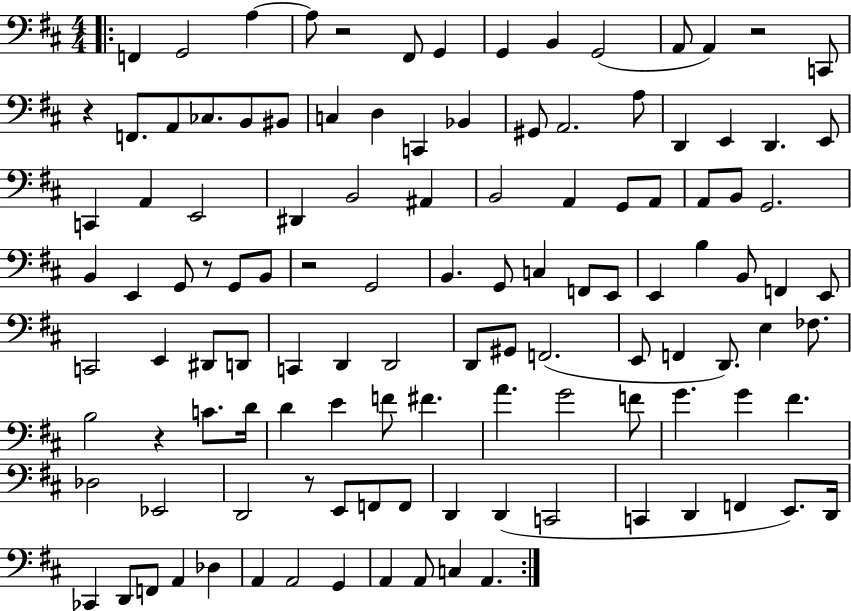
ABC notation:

X:1
T:
M:4/4
L:1/8
K:D clef=bass
|: =F,,2 G,,4 A,2- | A, z4 F,, G,,2 | G,,2 B,,2 (G,,4 | A,, A,,2) z4 =C,, |
z2 =F,,3/2 A,, _C,3/2 B,, ^B,, | =C,2 D,2 =C,,2 _B,,2 | ^G,, A,,6 A, | D,,2 E,,2 D,,3 E,, |
=C,,2 A,,2 E,,4 | ^D,,2 B,,4 ^A,,2 | B,,4 A,,2 G,, A,, | A,, B,, G,,6 |
B,,2 E,,2 G,, z G,, B,, | z4 G,,4 | B,,3 G,, =C,2 =F,, E,, | E,,2 B,2 B,, =F,,2 E,, |
=C,,4 E,,2 ^D,, =D,, | =C,,2 D,,2 D,,4 | D,, ^G,, (=F,,6 | E,, =F,,2 D,,3/2) E,2 _F,3/2 |
B,4 z2 =C3/2 D/2 | D2 E2 =F ^F3 | A3 G4 =F | G3 G2 F3 |
_D,4 _E,,4 | D,,4 z E,, =F,, =F,, | D,,2 (D,,2 =C,,4 | =C,,2 D,,2 =F,,2 E,,3/2) D,,/2 |
_C,,2 D,, =F,, A,,2 _D,2 | A,,2 A,,4 G,,2 | A,,2 A,, =C,2 A,,3 :|